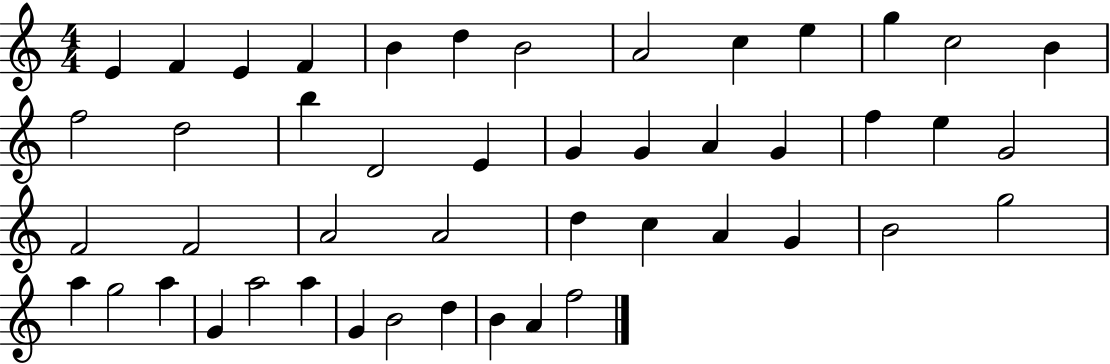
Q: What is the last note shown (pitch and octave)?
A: F5